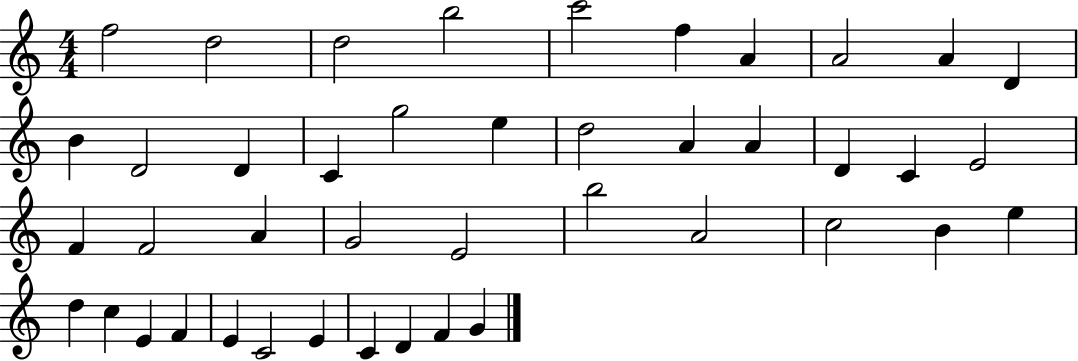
{
  \clef treble
  \numericTimeSignature
  \time 4/4
  \key c \major
  f''2 d''2 | d''2 b''2 | c'''2 f''4 a'4 | a'2 a'4 d'4 | \break b'4 d'2 d'4 | c'4 g''2 e''4 | d''2 a'4 a'4 | d'4 c'4 e'2 | \break f'4 f'2 a'4 | g'2 e'2 | b''2 a'2 | c''2 b'4 e''4 | \break d''4 c''4 e'4 f'4 | e'4 c'2 e'4 | c'4 d'4 f'4 g'4 | \bar "|."
}